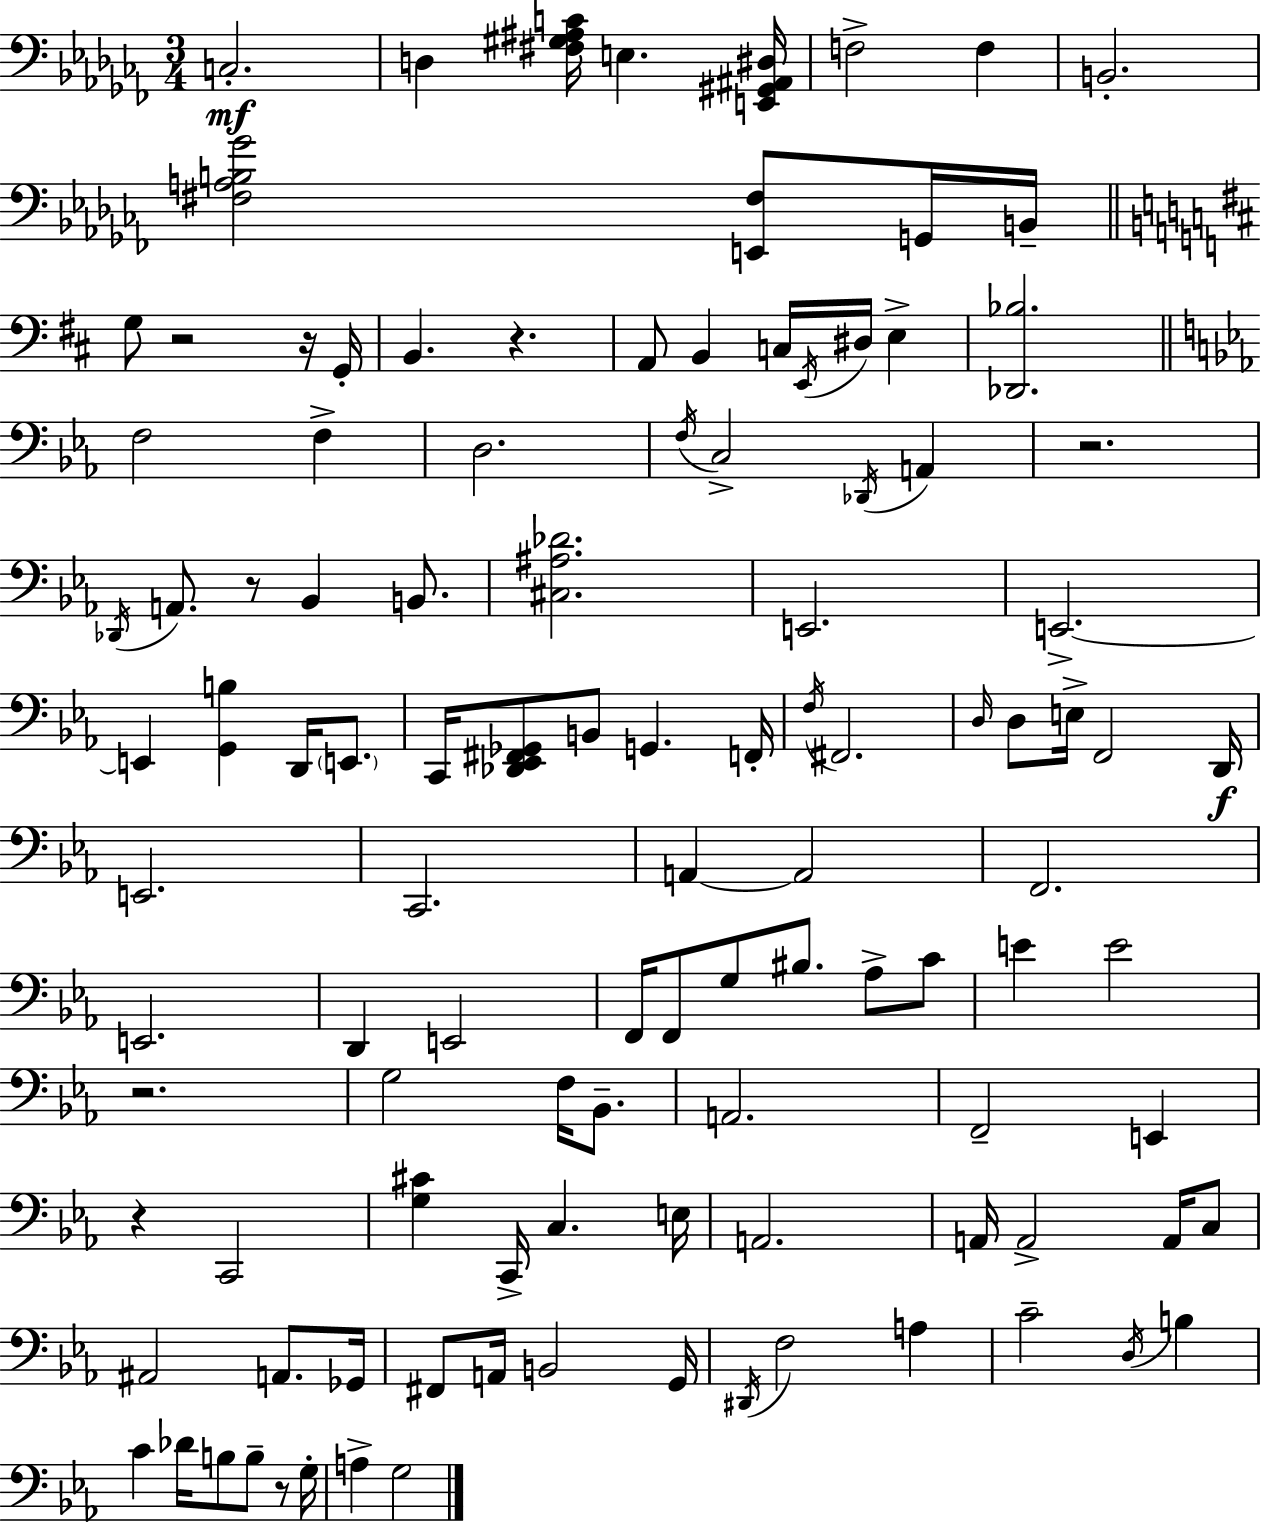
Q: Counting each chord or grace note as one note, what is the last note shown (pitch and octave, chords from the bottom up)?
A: G3